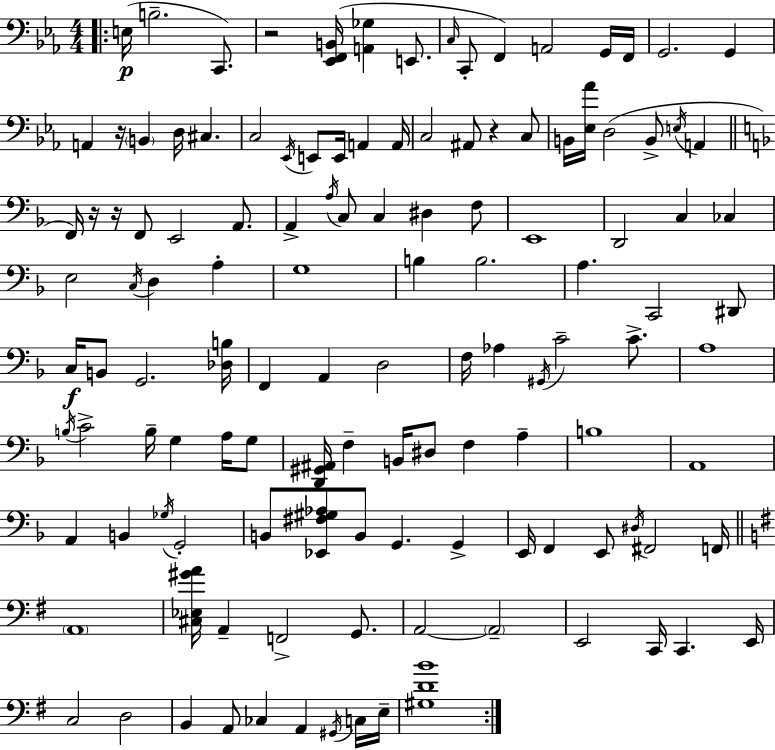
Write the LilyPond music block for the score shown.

{
  \clef bass
  \numericTimeSignature
  \time 4/4
  \key c \minor
  \repeat volta 2 { \bar ".|:" e16(\p b2.-- c,8.) | r2 <ees, f, b,>16( <a, ges>4 e,8. | \grace { c16 } c,8-. f,4) a,2 g,16 f,16 | g,2. g,4 | \break a,4 r16 \parenthesize b,4 d16 cis4. | c2 \acciaccatura { ees,16 } e,8 e,16 a,4 a,16 | c2 ais,8 r4 c8 | b,16 <ees aes'>16 d2( b,8-> \acciaccatura { e16 } a,4 | \break \bar "||" \break \key f \major f,16) r16 r16 f,8 e,2 a,8. | a,4-> \acciaccatura { a16 } c8 c4 dis4 f8 | e,1 | d,2 c4 ces4 | \break e2 \acciaccatura { c16 } d4 a4-. | g1 | b4 b2. | a4. c,2 dis,8 | \break c16\f b,8 g,2. <des b>16 | f,4 a,4 d2 | f16 aes4 \acciaccatura { gis,16 } c'2-- c'8.-> | a1 | \break \acciaccatura { b16 } c'2-> b16-- g4 a16 g8 | <d, gis, ais,>16 f4-- b,16 dis8 f4 a4-- | b1 | a,1 | \break a,4 b,4 \acciaccatura { ges16 } g,2-. | b,8 <ees, fis gis aes>8 b,8 g,4. g,4-> | e,16 f,4 e,8 \acciaccatura { dis16 } fis,2 f,16 | \bar "||" \break \key e \minor \parenthesize a,1 | <cis ees gis' a'>16 a,4-- f,2-> g,8. | a,2~ \parenthesize a,2-- | e,2 c,16 c,4. e,16 | \break c2 d2 | b,4 a,8 ces4 a,4 \acciaccatura { gis,16 } c16 e16-- | <gis d' b'>1 | }
}